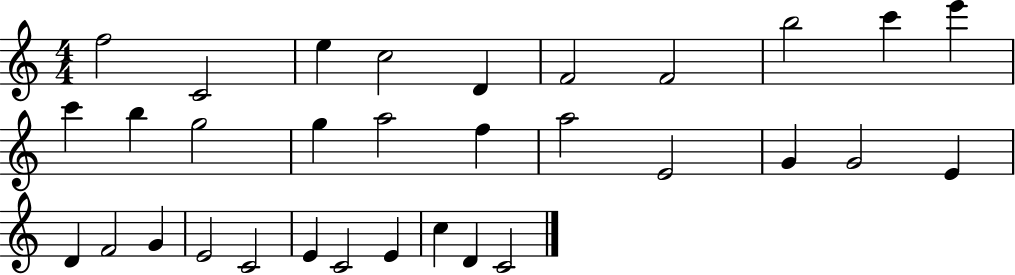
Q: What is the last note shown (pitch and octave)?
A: C4